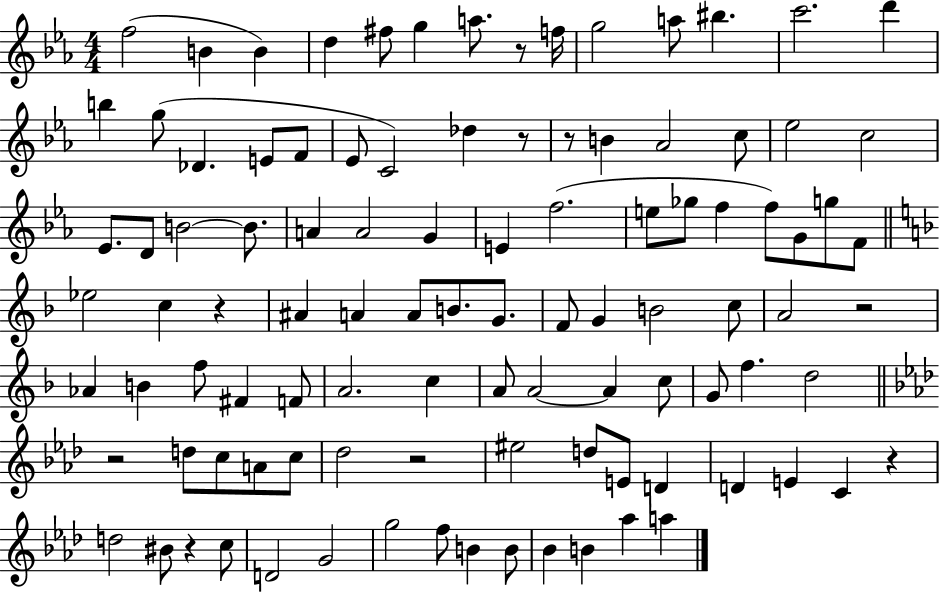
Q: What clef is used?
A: treble